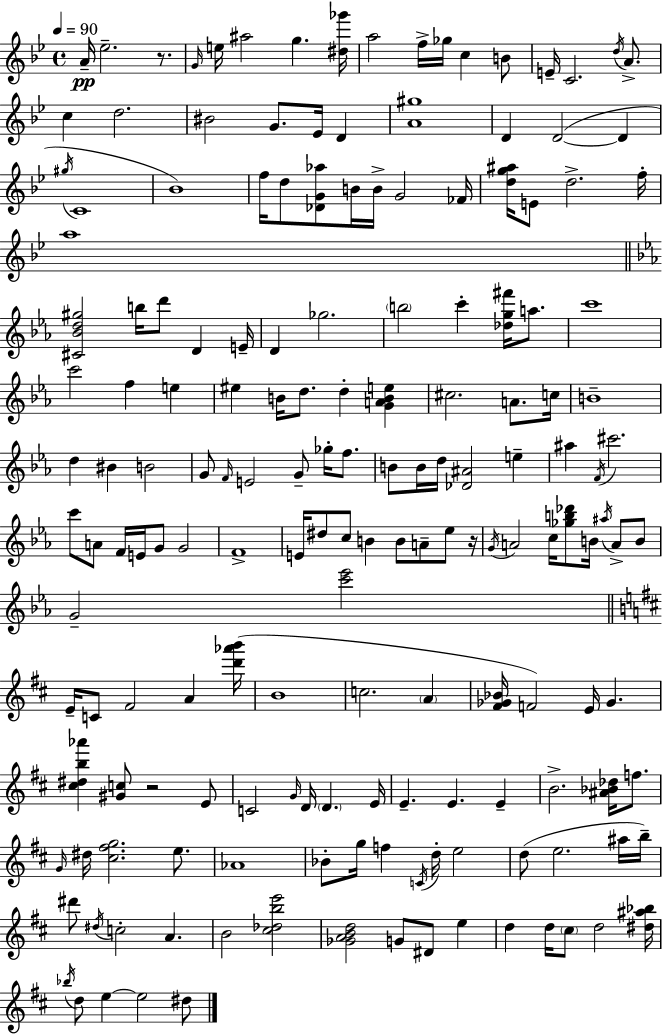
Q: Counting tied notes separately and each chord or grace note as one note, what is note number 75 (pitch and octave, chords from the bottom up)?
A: B4